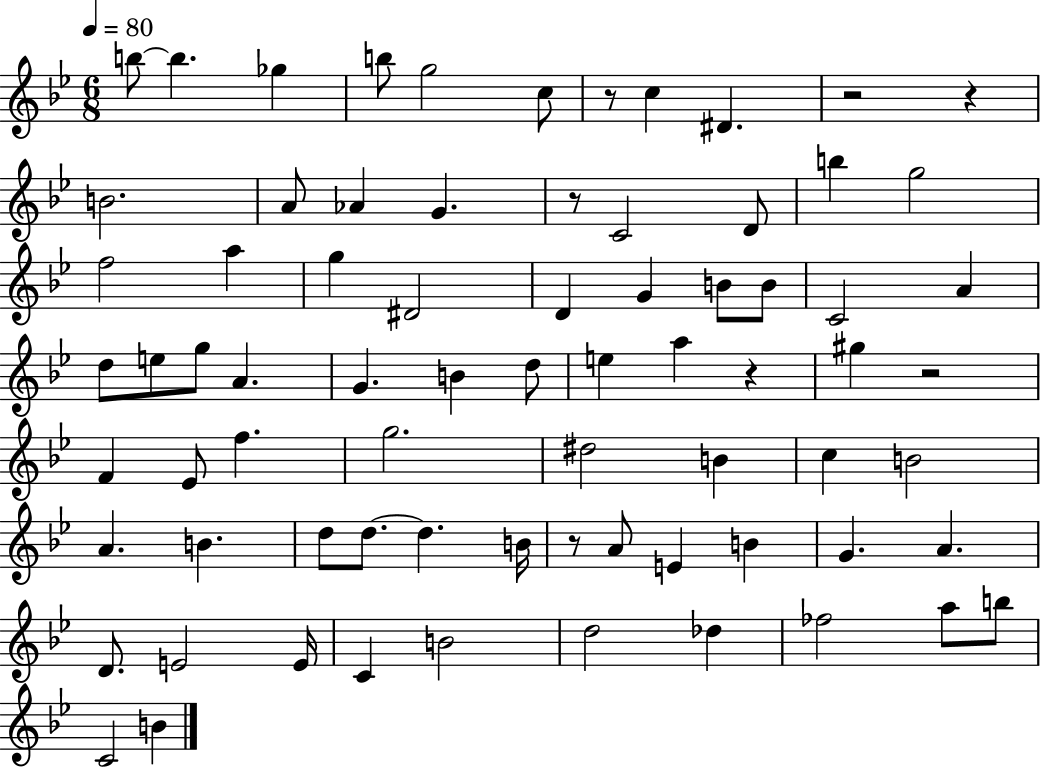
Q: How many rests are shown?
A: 7